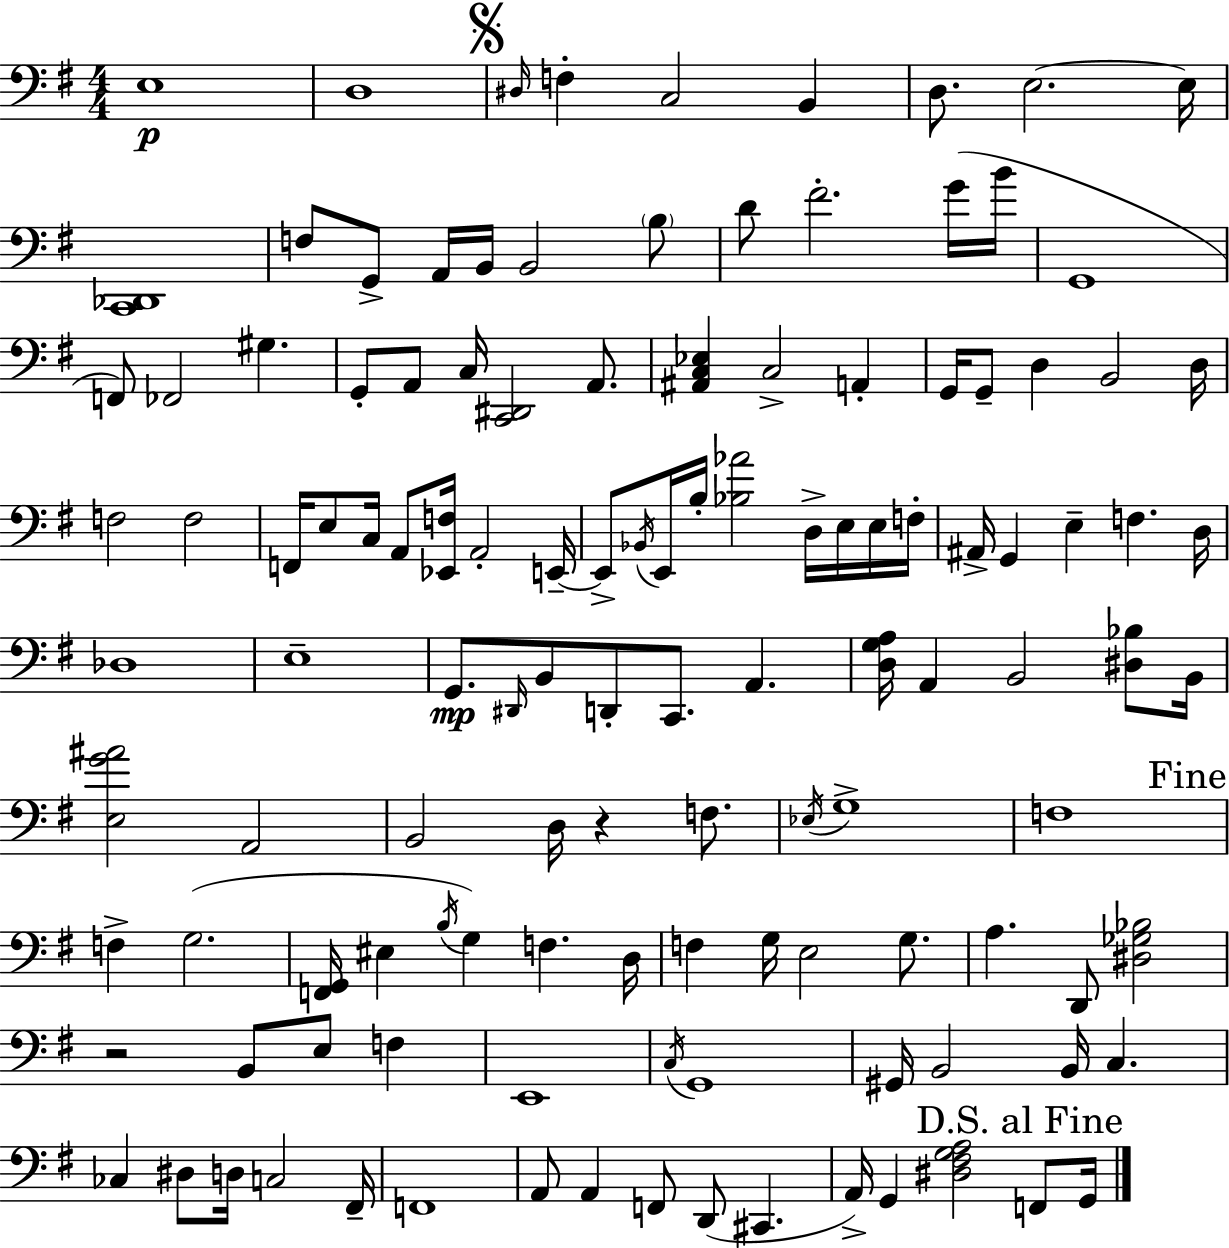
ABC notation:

X:1
T:
M:4/4
L:1/8
K:G clef=bass
!p!E,8 | D,8 !segno!| {^D,/2} .=F,2 C,4 B,,2 | D,3/2 E,6- E,/2 |
[C,,_D,,]8 | =F, !accent!G,, A,,/2 B,,/2 B,,4 B, | D .F6 (G/2 B/2 | G,,8 |
=F,,) _F,,4 ^G,3 | .G,, A,, C,/2 [C,,^D,,]4 A,,3/2 | [^A,,C,_E,]2 !accent!C,4 .=A,,2 | G,,/2 !tenuto!G,, D,2 B,,4 D,/2 |
=F,4 =F,4 | =F,,/2 E, C,/2 A,, [_E,,=F,]/2 .A,,4 !tenuto!=E,,/2- | !accent!E,, {/_B,,/2} E,,/2 .=B,/2 [_B,_A]4 !accent!D,/2 E,/2 E,/2 .=F,/2 | !accent!^A,,/2 G,,2 !tenuto!E,2 =F,3 D,/2 |
_D,8 | !tenuto!E,8 | !mp!G,,3/2 {^D,,/2} B,, .=D,, C,,3/2 A,,3 | [D,G,A,]/2 A,,2 B,,4 [^D,_B,] =B,,/2 |
[E,G^A]4 =A,,4 | B,,4 D,/2 z2 =F,3/2 | {/_E,/2} !accent!G,8 | =F,8 "^Fine"|
!accent!=F,2 (G,6 | [=F,,G,,]/2 ^E,2 {/B,/2} G,2) =F,3 D,/2 | =F,2 G,/2 E,4 G,3/2 | A,3 D,, [^D,_G,_B,]4 |
z4 B,, E, =F,2 | E,,8 | {/C,/2} G,,8 | ^G,,/2 B,,4 B,,/2 C,3 |
_C,2 ^D, =D,/2 =C,4 !tenuto!F,,/2 | =F,,8 | A,, A,,2 =F,, (D,, ^C,,3 | !accent!A,,/2) G,,2 [^D,F,G,A,]4 =F,, G,,/2 "^D.S. al Fine"|]